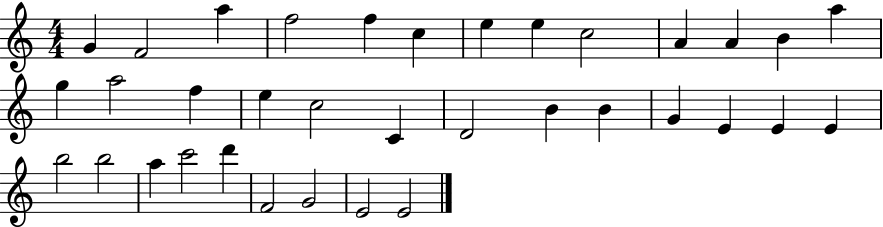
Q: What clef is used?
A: treble